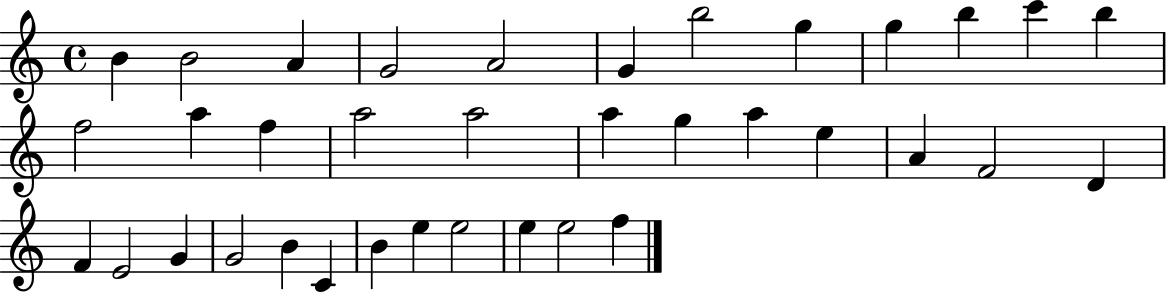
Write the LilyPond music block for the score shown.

{
  \clef treble
  \time 4/4
  \defaultTimeSignature
  \key c \major
  b'4 b'2 a'4 | g'2 a'2 | g'4 b''2 g''4 | g''4 b''4 c'''4 b''4 | \break f''2 a''4 f''4 | a''2 a''2 | a''4 g''4 a''4 e''4 | a'4 f'2 d'4 | \break f'4 e'2 g'4 | g'2 b'4 c'4 | b'4 e''4 e''2 | e''4 e''2 f''4 | \break \bar "|."
}